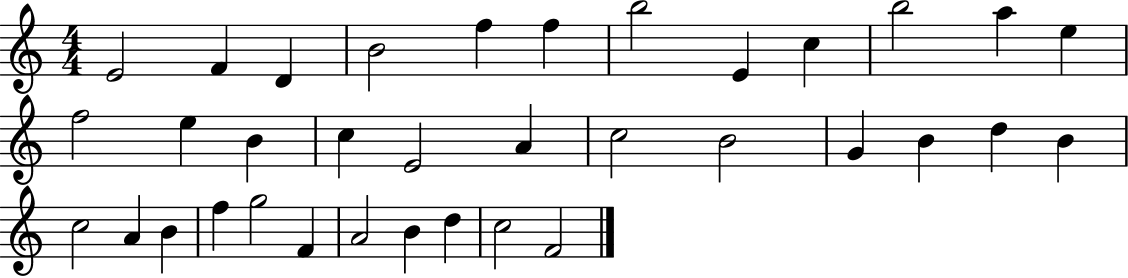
E4/h F4/q D4/q B4/h F5/q F5/q B5/h E4/q C5/q B5/h A5/q E5/q F5/h E5/q B4/q C5/q E4/h A4/q C5/h B4/h G4/q B4/q D5/q B4/q C5/h A4/q B4/q F5/q G5/h F4/q A4/h B4/q D5/q C5/h F4/h